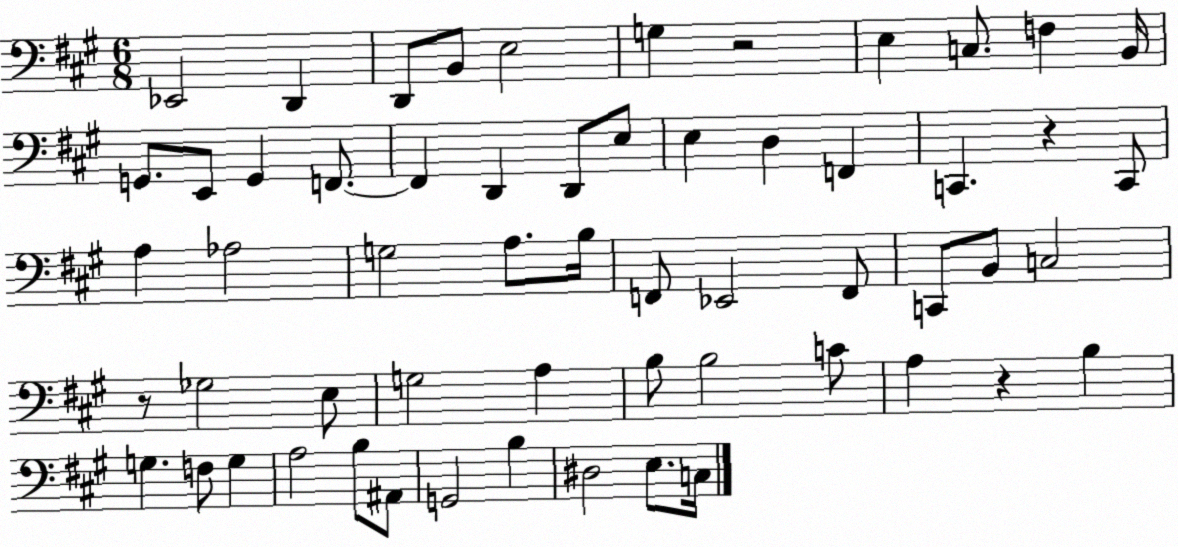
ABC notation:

X:1
T:
M:6/8
L:1/8
K:A clef=bass
_E,,4 D,,2 | D,, B,, E,4 | =G,2 z4 | E,2 =C,3/2 =F,2 B,,/2 |
=G,,3/2 E,, =G,,2 =F,,3/2- | =F,,2 D,,2 D,, E, | E,2 D,2 =F,,2 | =C,,3 z2 =C,, |
A,2 _A,4 | =G,4 A,3/2 B,/2 | =F,, _E,,4 =F,, | =C,, B,, =C,4 |
z _G,4 E, | =G,4 A,2 | B, B,4 =C | A,2 z2 B,2 |
=G,3 =F, =G,2 | A,4 B, ^A,, | =G,,4 B,2 | ^D,4 E,3/2 =C,/2 |]